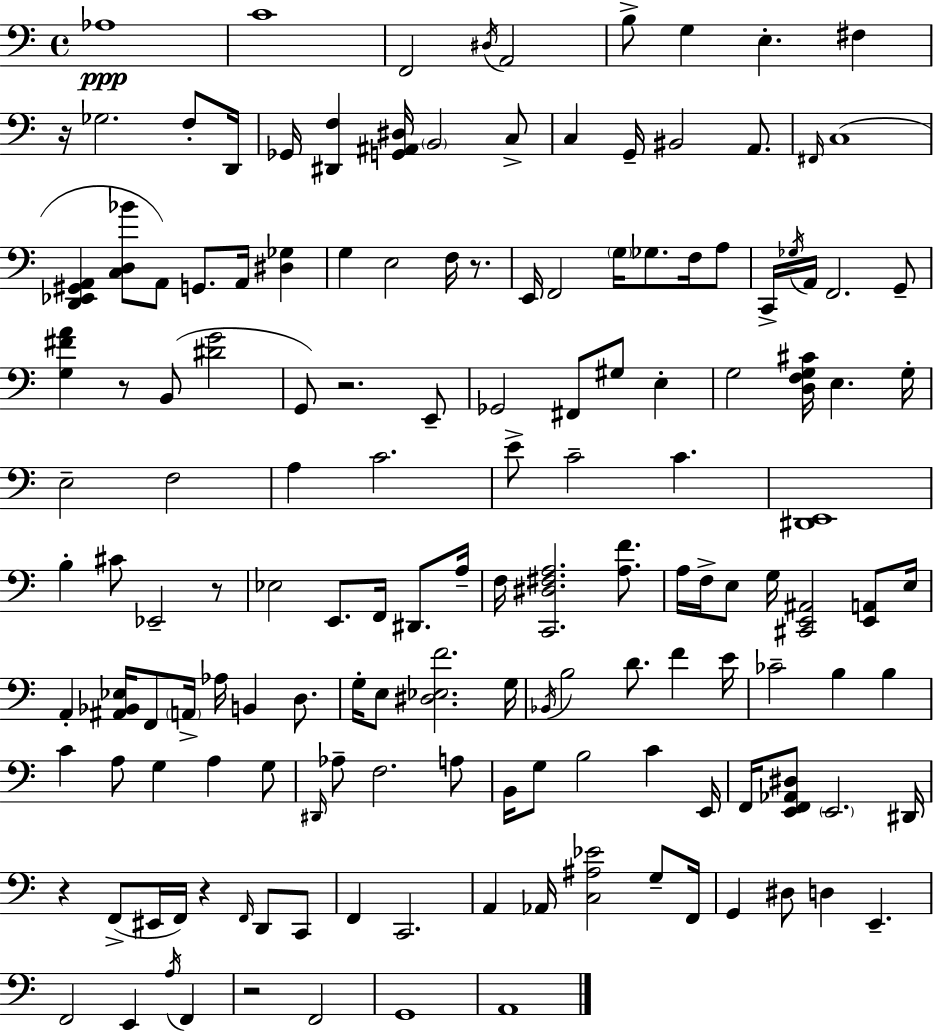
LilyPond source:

{
  \clef bass
  \time 4/4
  \defaultTimeSignature
  \key c \major
  aes1\ppp | c'1 | f,2 \acciaccatura { dis16 } a,2 | b8-> g4 e4.-. fis4 | \break r16 ges2. f8-. d,16 | ges,16 <dis, f>4 <g, ais, dis>16 \parenthesize b,2 c8-> | c4 g,16-- bis,2 a,8. | \grace { fis,16 }( c1 | \break <d, ees, gis, a,>4 <c d bes'>8 a,8) g,8. a,16 <dis ges>4 | g4 e2 f16 r8. | e,16 f,2 \parenthesize g16 ges8. f16 a8 | c,16-> \acciaccatura { ges16 } a,16 f,2. g,8-- | \break <g fis' a'>4 r8 b,8( <dis' g'>2 | g,8) r2. e,8-- | ges,2 fis,8 gis8 e4-. | g2 <d f g cis'>16 e4. g16-. | \break e2-- f2 | a4 c'2. | e'8-> c'2-- c'4. | <dis, e,>1 | \break b4-. cis'8 ees,2-- r8 | ees2 e,8. f,16 dis,8. a16-- | f16 <c, dis fis a>2. <a f'>8. | a16 f16-> e8 g16 <cis, e, ais,>2 <e, a,>8 e16 | \break a,4-. <ais, bes, ees>16 f,8 \parenthesize a,16-> aes16 b,4 d8. | g16-. e8 <dis ees f'>2. g16 | \acciaccatura { bes,16 } b2 d'8. f'4 e'16 | ces'2-- b4 b4 | \break c'4 a8 g4 a4 g8 | \grace { dis,16 } aes8-- f2. a8 | b,16 g8 b2 c'4 e,16 | f,16 <e, f, aes, dis>8 \parenthesize e,2. dis,16 | \break r4 f,8->( eis,16 f,16) r4 \grace { f,16 } d,8 c,8 | f,4 c,2. | a,4 aes,16 <c ais ees'>2 g8-- f,16 | g,4 dis8 d4 e,4.-- | \break f,2 e,4 \acciaccatura { a16 } f,4 | r2 f,2 | g,1 | a,1 | \break \bar "|."
}